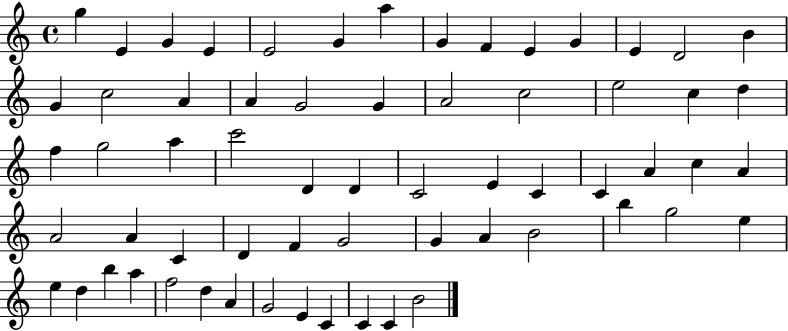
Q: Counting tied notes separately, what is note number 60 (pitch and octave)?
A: C4